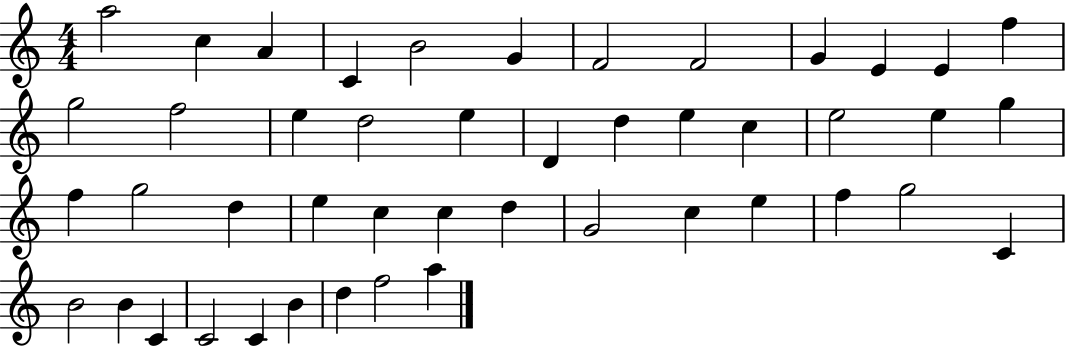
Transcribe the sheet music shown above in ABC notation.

X:1
T:
M:4/4
L:1/8
K:C
a4 c2 A2 | C2 B4 G2 | F4 F4 | G2 E2 E2 f2 |
g4 f4 | e2 d4 e2 | D2 d2 e2 c2 | e4 e2 g2 |
f2 g4 d2 | e2 c2 c2 d2 | G4 c2 e2 | f2 g4 C2 |
B4 B2 C2 | C4 C2 B2 | d2 f4 a2 |]